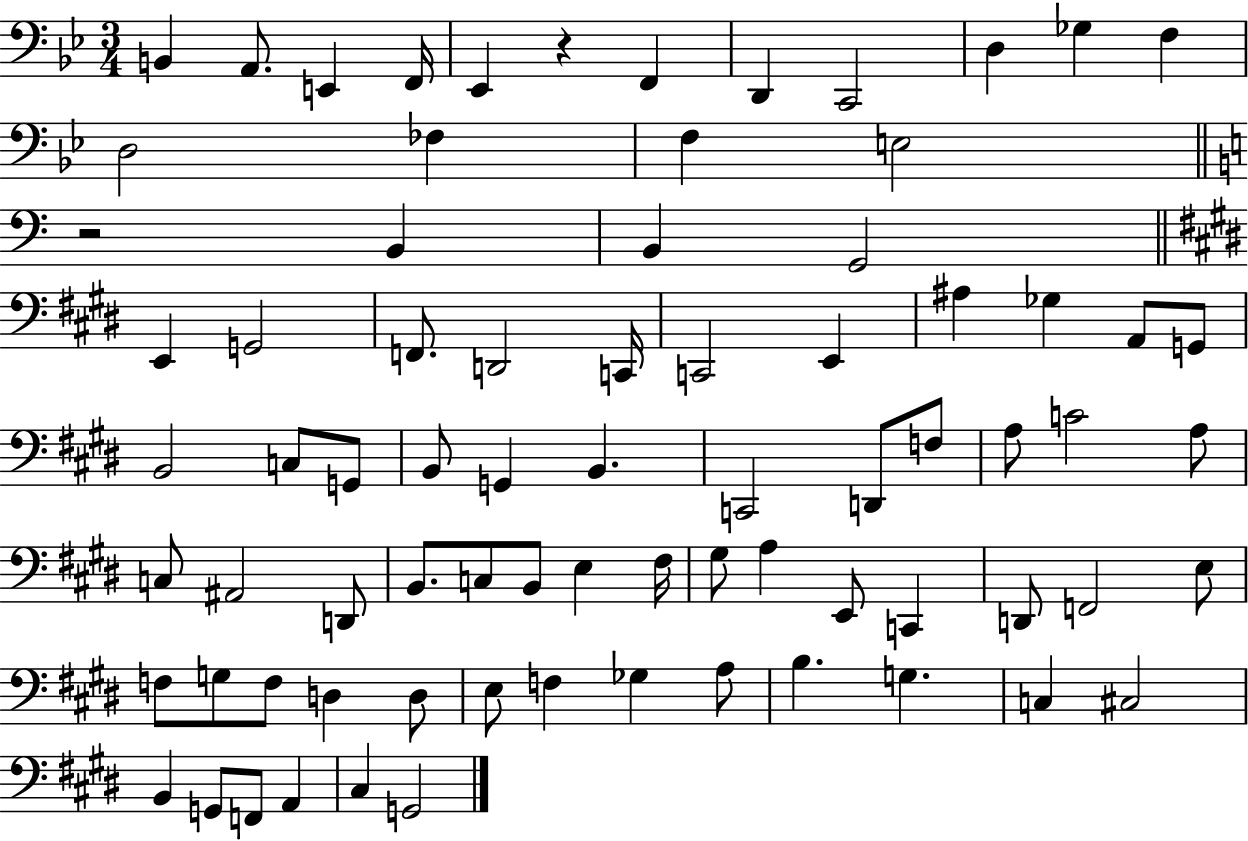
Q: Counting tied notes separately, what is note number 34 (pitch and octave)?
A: G2